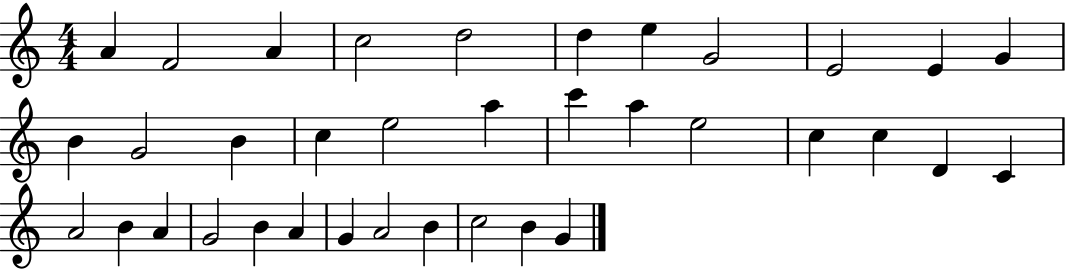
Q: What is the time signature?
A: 4/4